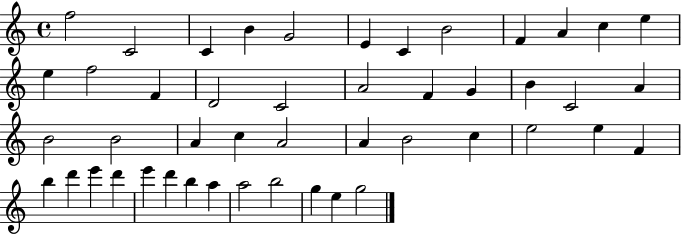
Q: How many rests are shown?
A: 0